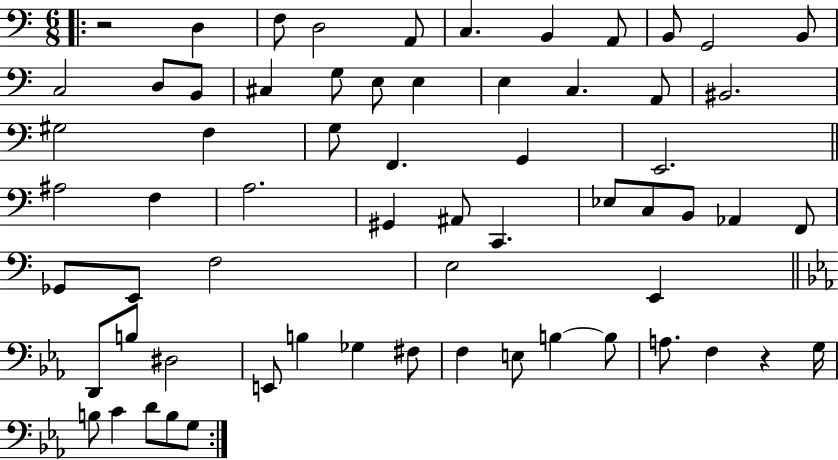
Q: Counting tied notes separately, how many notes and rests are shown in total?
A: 64